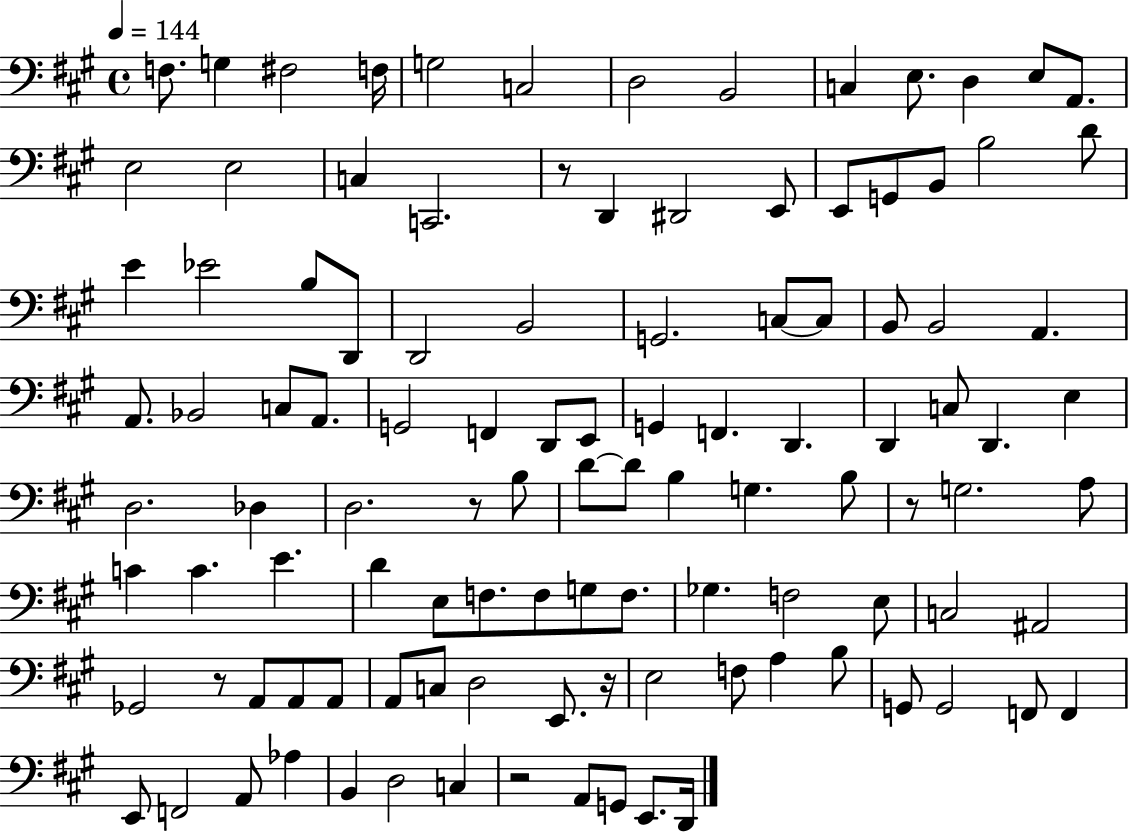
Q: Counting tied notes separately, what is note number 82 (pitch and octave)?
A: A2